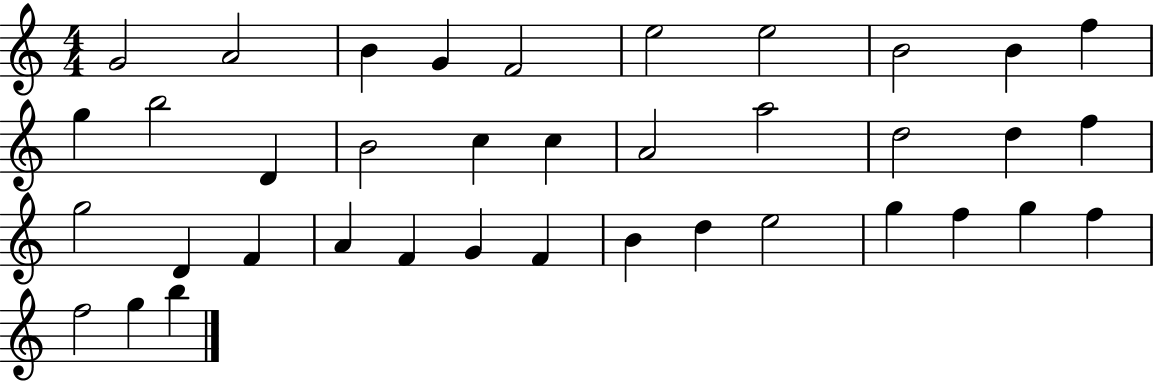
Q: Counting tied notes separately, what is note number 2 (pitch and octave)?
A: A4